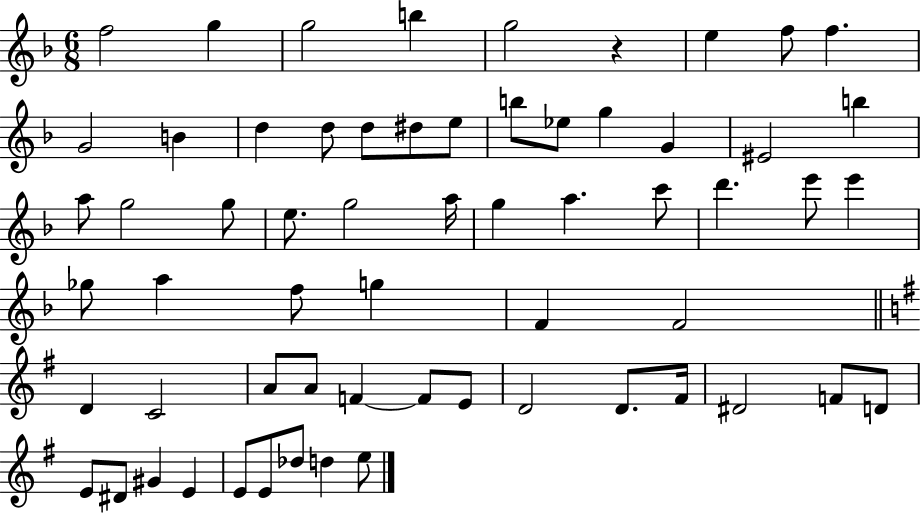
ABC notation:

X:1
T:
M:6/8
L:1/8
K:F
f4 g2 | g4 =b2 | g4 z2 | e2 f f3 |
G4 =B2 | d2 d d ^d e | =b _e g2 G2 | ^E4 =b2 |
a g4 g | e3/2 g4 a/2 | g2 a3 c' | d'3 e' e'2 |
_g a2 f =g2 | F2 F4 ||
K:G
D2 C4 | A A =F2- =F E | D4 D3/2 F/2 | ^D4 =F =D |
E ^D ^G2 E2 | E E _d =d2 e |]